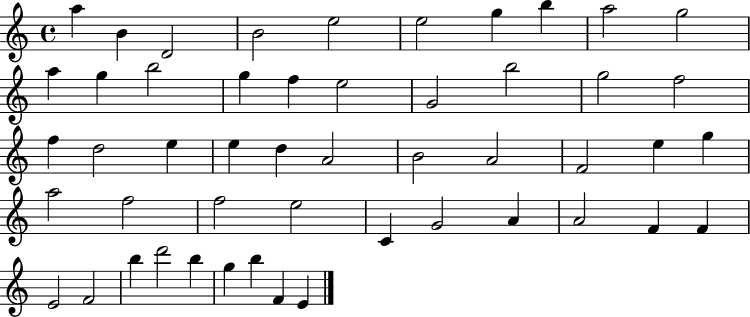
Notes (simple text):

A5/q B4/q D4/h B4/h E5/h E5/h G5/q B5/q A5/h G5/h A5/q G5/q B5/h G5/q F5/q E5/h G4/h B5/h G5/h F5/h F5/q D5/h E5/q E5/q D5/q A4/h B4/h A4/h F4/h E5/q G5/q A5/h F5/h F5/h E5/h C4/q G4/h A4/q A4/h F4/q F4/q E4/h F4/h B5/q D6/h B5/q G5/q B5/q F4/q E4/q